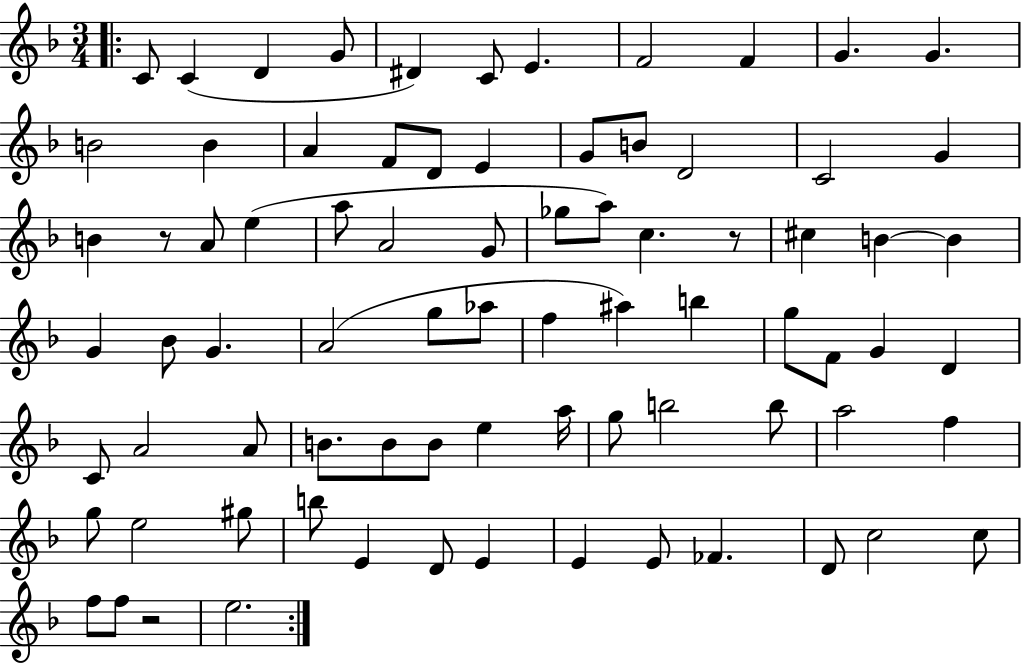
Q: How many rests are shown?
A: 3